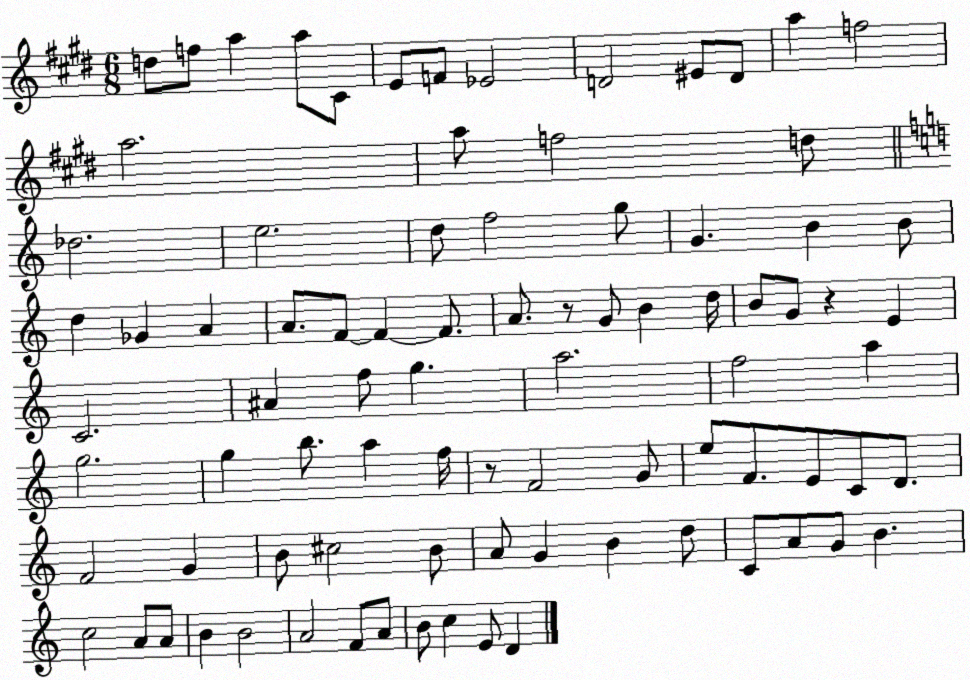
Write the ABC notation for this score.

X:1
T:
M:6/8
L:1/8
K:E
=d =f a2 a C | E =F _E4 | =D4 ^E =D | a2 =f4 |
a6 | a =f4 =d ||
K:Am
_d6 | e6 | d f4 g | G3 B2 B |
d2 _G2 A2 | A3/2 F- F2- F3/2 | A3/2 z G B2 d/2 | B G z2 E2 |
C6 | ^A2 f g3 | a6 | f4 a2 |
g6 | g2 b3/2 a2 f/2 | z F4 G | e F3/2 E C D3/2 |
F4 G2 | B ^c4 B | A G2 B2 d | C A G B3 |
c4 A A | B2 B4 | A4 F A | B c2 E D2 |]